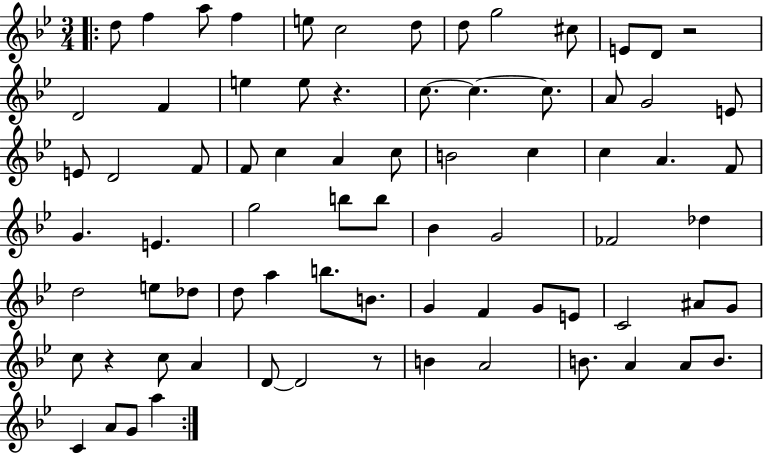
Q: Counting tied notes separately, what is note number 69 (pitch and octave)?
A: C4